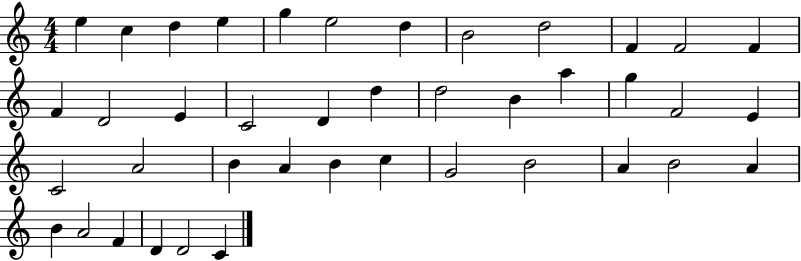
E5/q C5/q D5/q E5/q G5/q E5/h D5/q B4/h D5/h F4/q F4/h F4/q F4/q D4/h E4/q C4/h D4/q D5/q D5/h B4/q A5/q G5/q F4/h E4/q C4/h A4/h B4/q A4/q B4/q C5/q G4/h B4/h A4/q B4/h A4/q B4/q A4/h F4/q D4/q D4/h C4/q